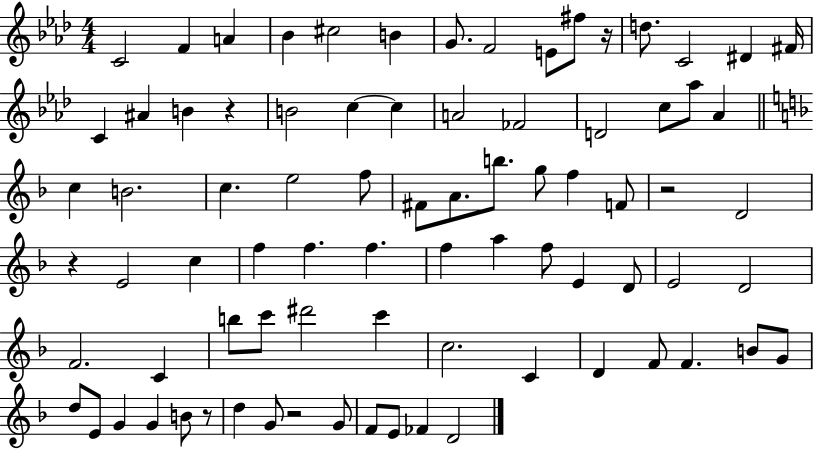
{
  \clef treble
  \numericTimeSignature
  \time 4/4
  \key aes \major
  c'2 f'4 a'4 | bes'4 cis''2 b'4 | g'8. f'2 e'8 fis''8 r16 | d''8. c'2 dis'4 fis'16 | \break c'4 ais'4 b'4 r4 | b'2 c''4~ c''4 | a'2 fes'2 | d'2 c''8 aes''8 aes'4 | \break \bar "||" \break \key f \major c''4 b'2. | c''4. e''2 f''8 | fis'8 a'8. b''8. g''8 f''4 f'8 | r2 d'2 | \break r4 e'2 c''4 | f''4 f''4. f''4. | f''4 a''4 f''8 e'4 d'8 | e'2 d'2 | \break f'2. c'4 | b''8 c'''8 dis'''2 c'''4 | c''2. c'4 | d'4 f'8 f'4. b'8 g'8 | \break d''8 e'8 g'4 g'4 b'8 r8 | d''4 g'8 r2 g'8 | f'8 e'8 fes'4 d'2 | \bar "|."
}